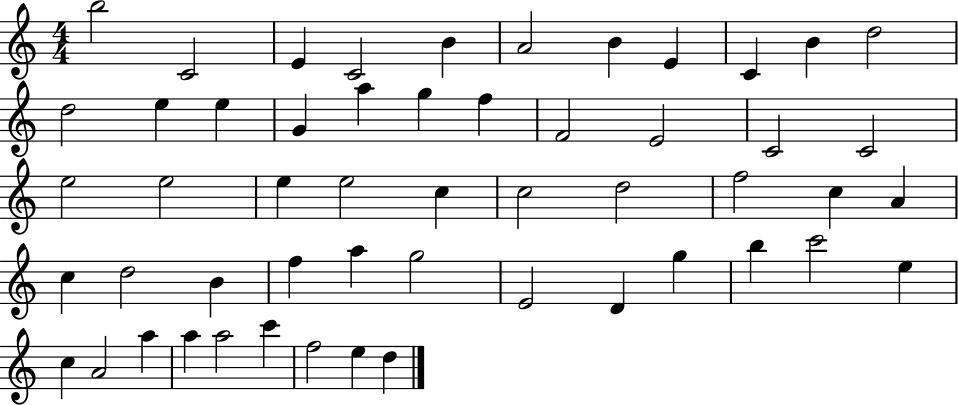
B5/h C4/h E4/q C4/h B4/q A4/h B4/q E4/q C4/q B4/q D5/h D5/h E5/q E5/q G4/q A5/q G5/q F5/q F4/h E4/h C4/h C4/h E5/h E5/h E5/q E5/h C5/q C5/h D5/h F5/h C5/q A4/q C5/q D5/h B4/q F5/q A5/q G5/h E4/h D4/q G5/q B5/q C6/h E5/q C5/q A4/h A5/q A5/q A5/h C6/q F5/h E5/q D5/q